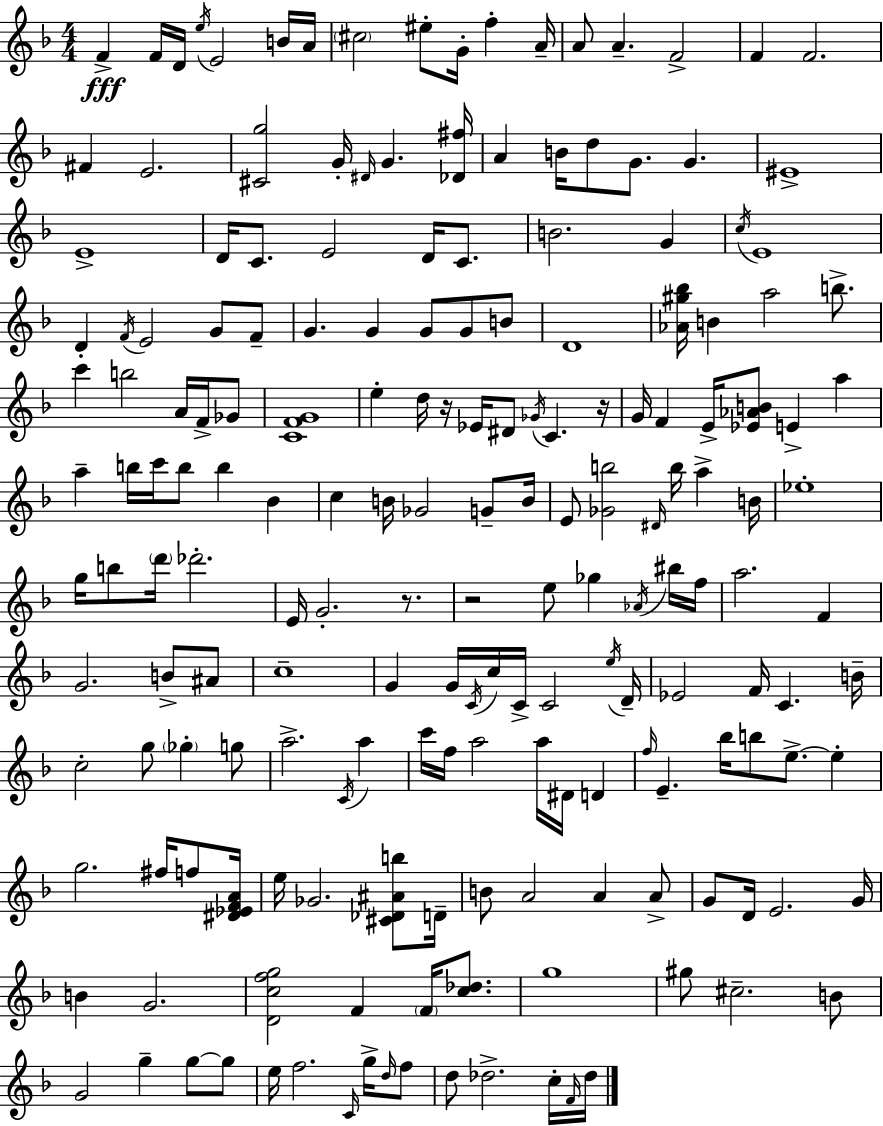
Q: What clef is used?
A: treble